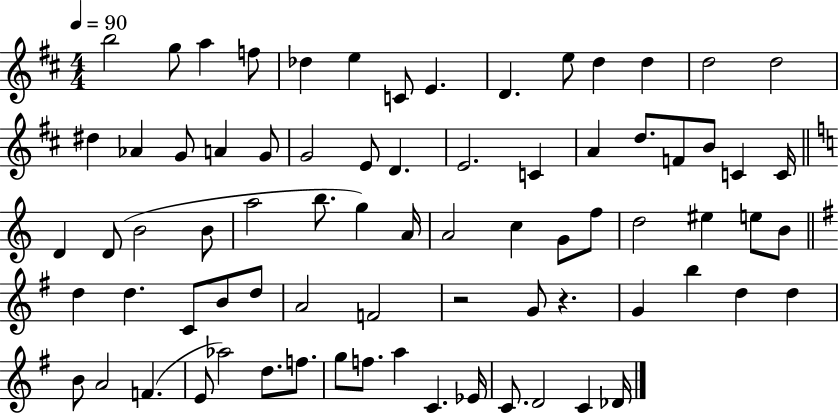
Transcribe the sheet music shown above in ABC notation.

X:1
T:
M:4/4
L:1/8
Q:1/4=90
K:D
b4 g a2 =f | _d2 e2 =C E3 | D3 e d2 d2 | d4 d4 |
^d2 _A2 G =A2 G | G4 E D3 | E6 =C2 | A2 d3/2 =F B =C2 =C/2 ||
K:C
D2 (D B4 B | a4 b3/2 g2) A/2 | A4 c2 G f | d4 ^e2 =e B ||
K:G
d2 d3 C B d | A4 =F4 | z4 G z3 | G2 b2 d2 d2 |
B A4 (=F3 | E _a4) d3/2 =f3/2 | g =f3/2 a2 C3 _E/2 | C3/2 D4 C2 _D/2 |]